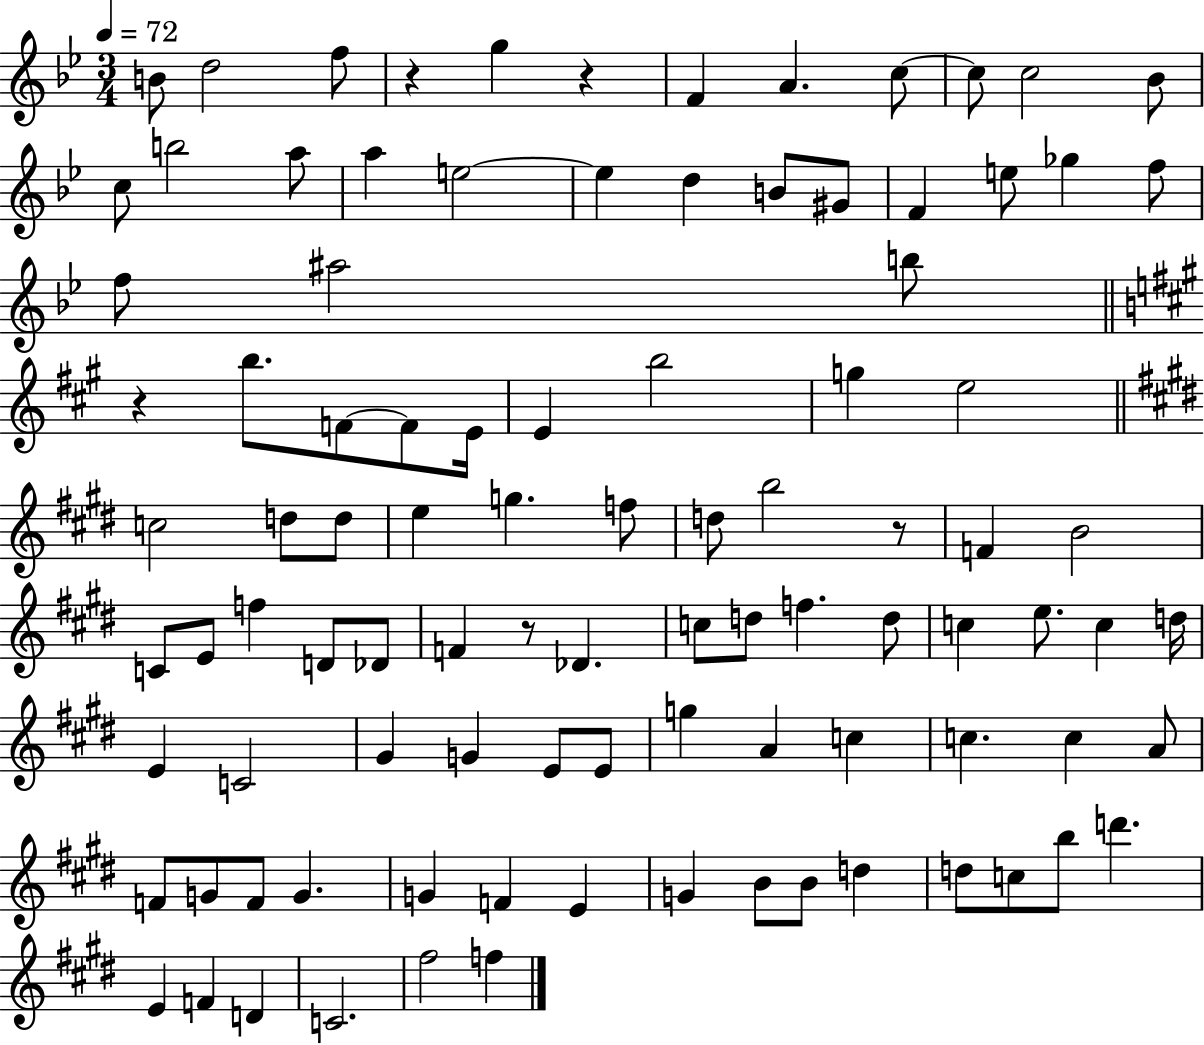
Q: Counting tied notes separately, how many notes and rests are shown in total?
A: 97